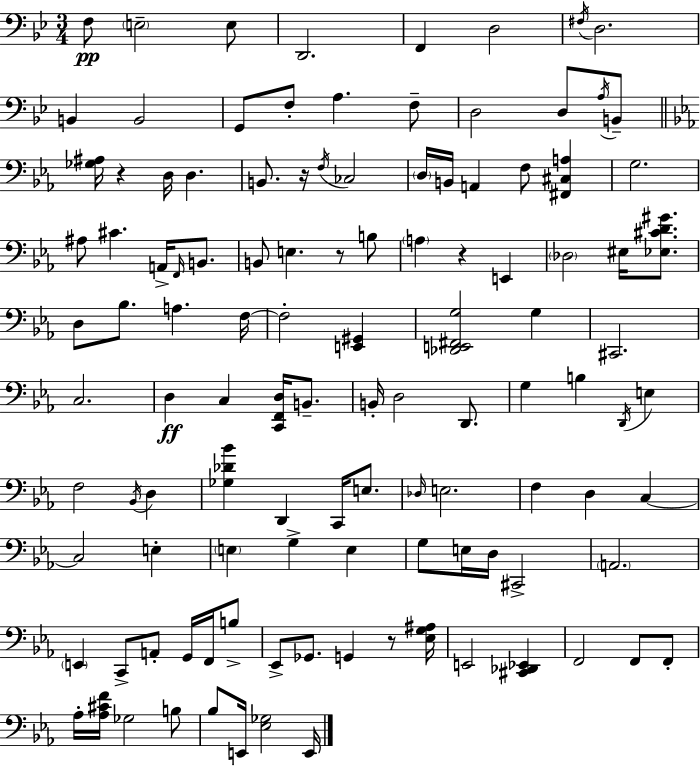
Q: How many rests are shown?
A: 5